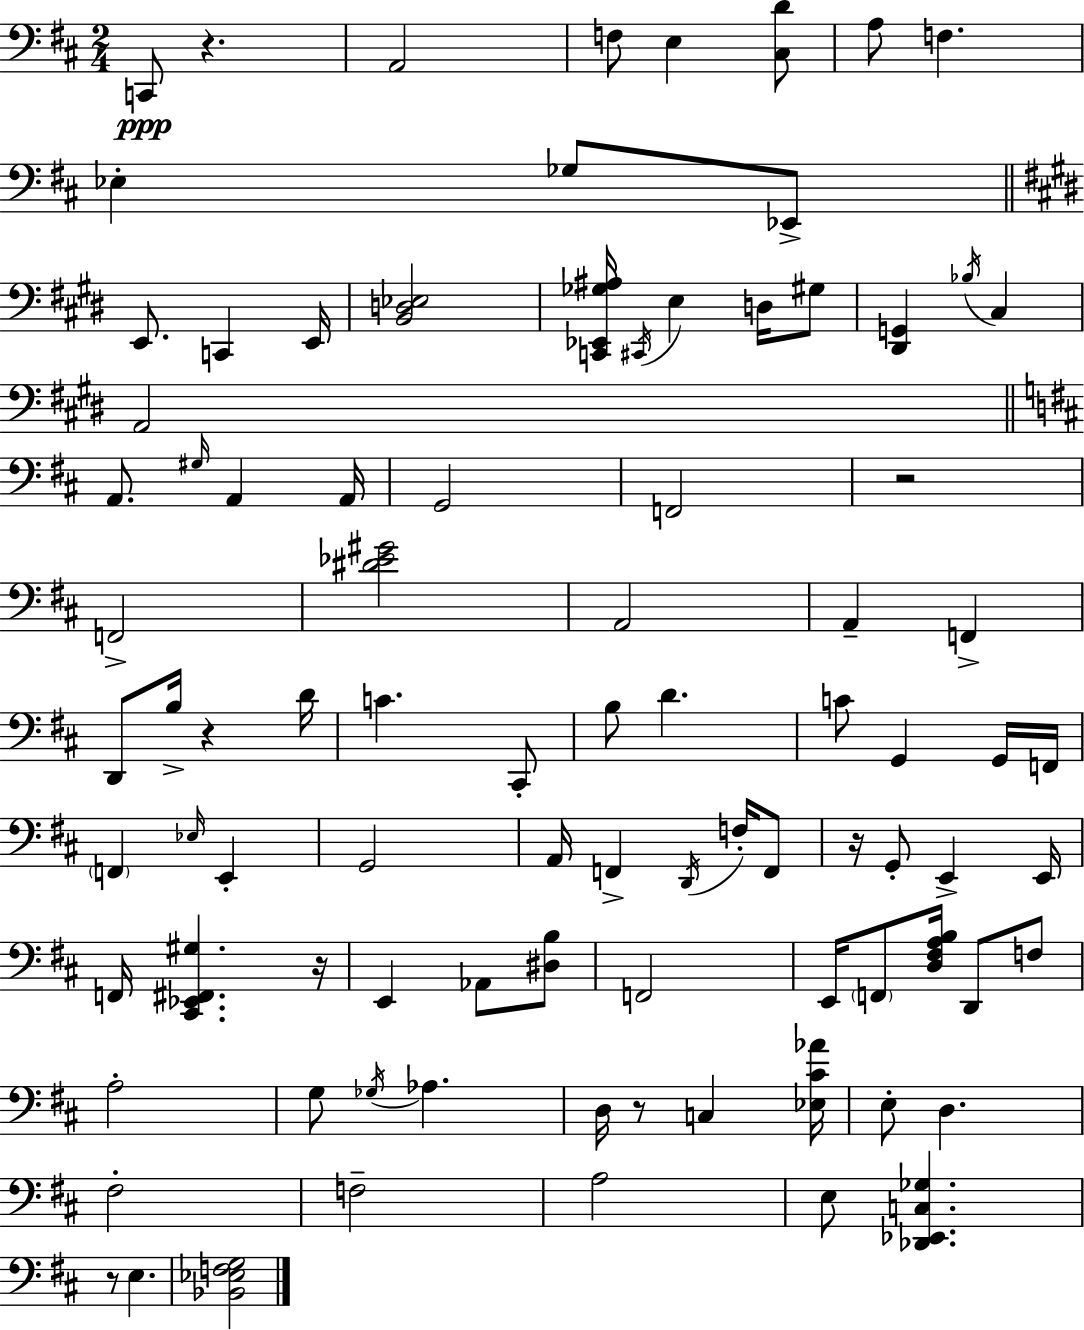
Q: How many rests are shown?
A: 7